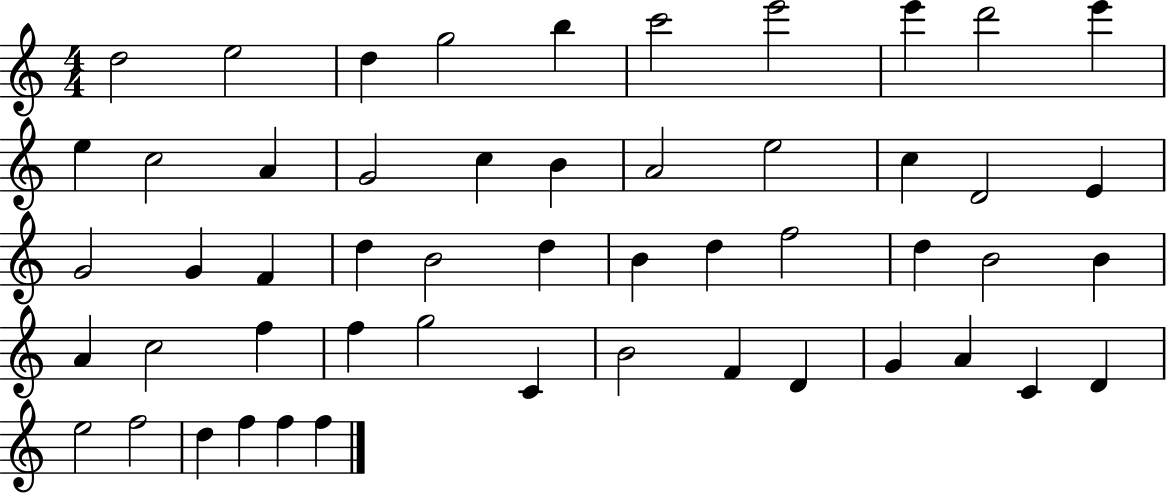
X:1
T:
M:4/4
L:1/8
K:C
d4 e4 | d2 g4 b2 | c'4 e'4 | e'2 d'4 e'2 |
e2 c4 A2 | G4 c2 B2 | A4 e4 | c2 D4 E2 |
G4 G2 F2 | d2 B4 d2 | B2 d2 f4 | d2 B4 B2 |
A2 c4 f2 | f2 g4 C2 | B4 F2 D2 | G2 A2 C2 D2 |
e4 f4 | d2 f2 f2 f2 |]